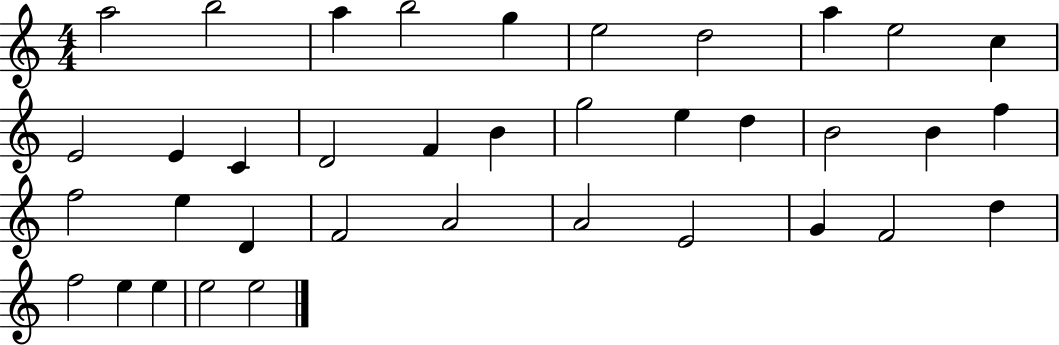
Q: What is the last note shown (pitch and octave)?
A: E5